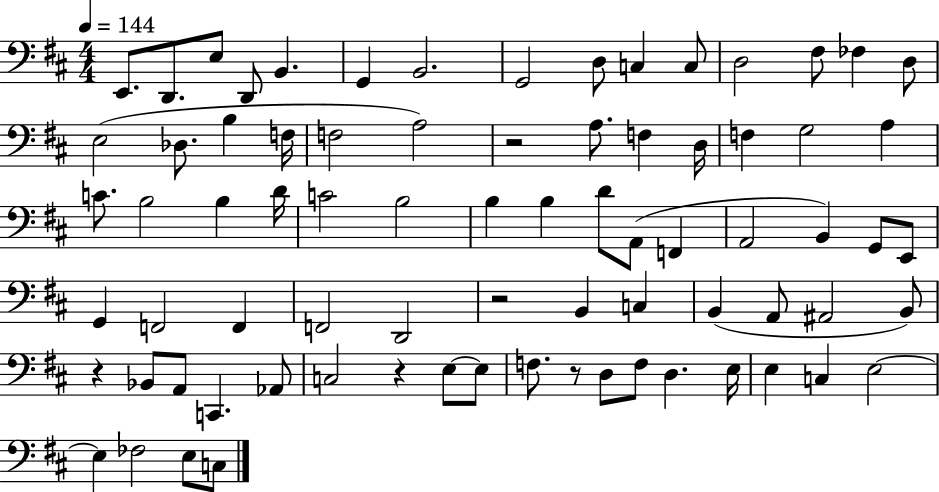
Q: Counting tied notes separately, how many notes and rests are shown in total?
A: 77